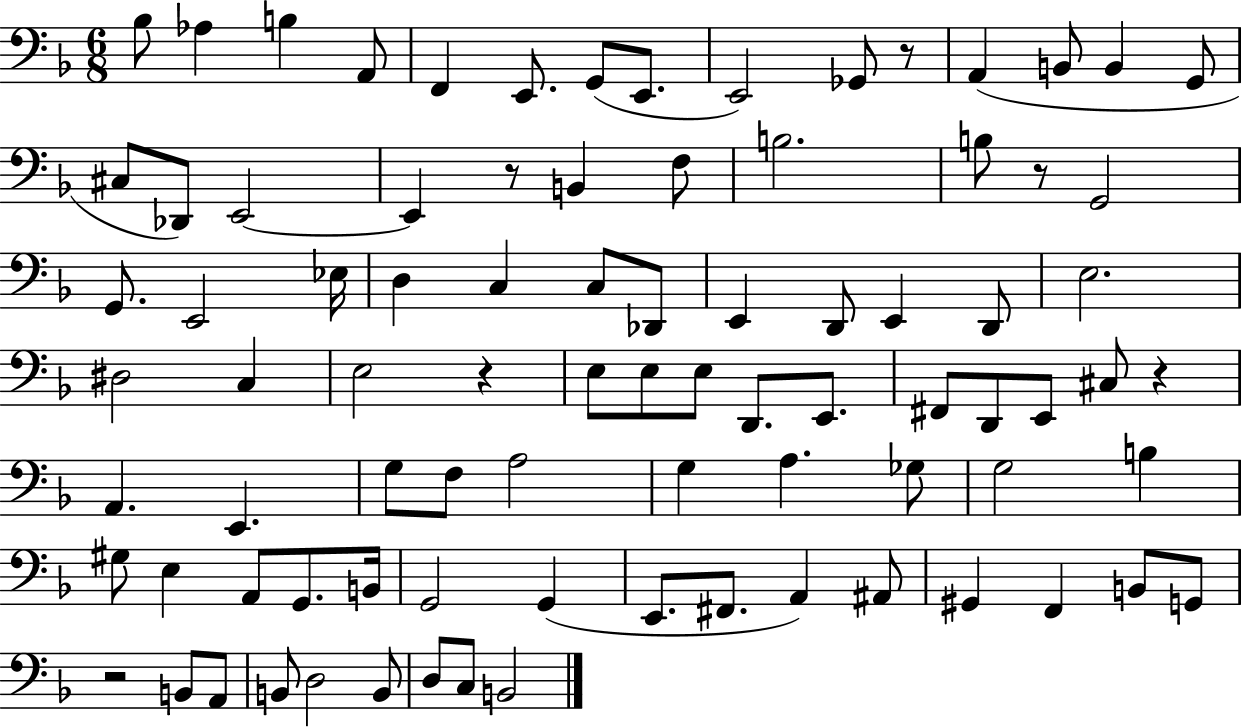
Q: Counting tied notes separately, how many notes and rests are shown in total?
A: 86